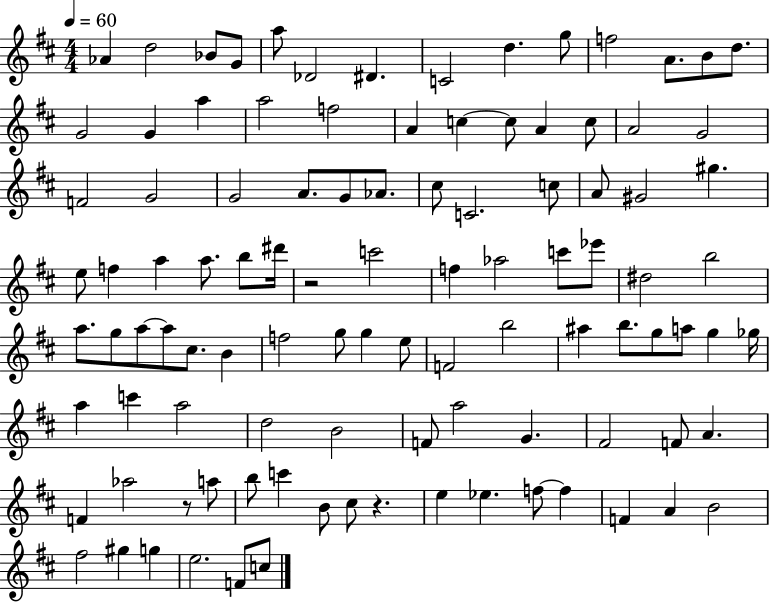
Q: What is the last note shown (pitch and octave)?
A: C5